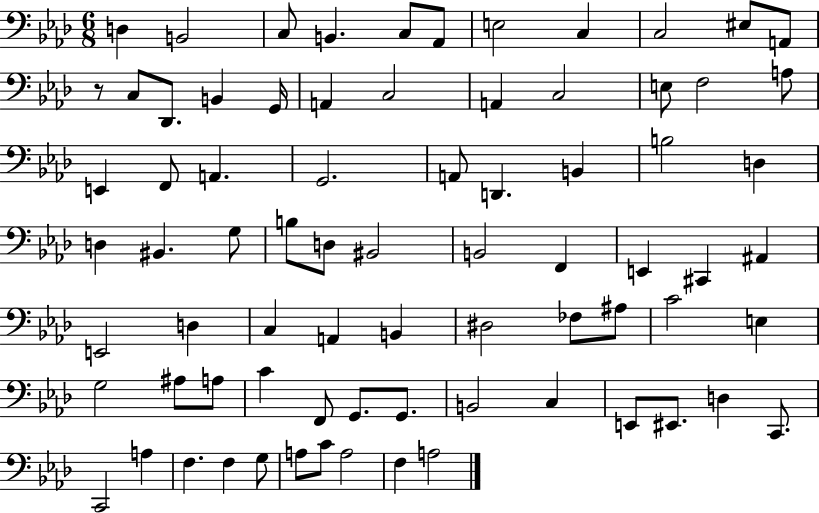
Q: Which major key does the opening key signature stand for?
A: Ab major